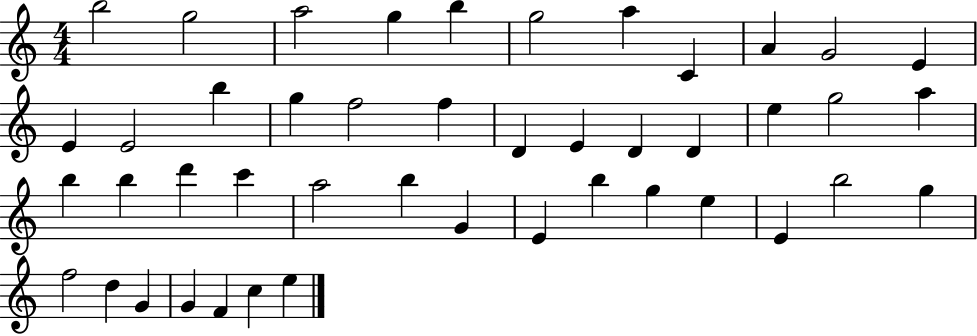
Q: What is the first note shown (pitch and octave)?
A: B5